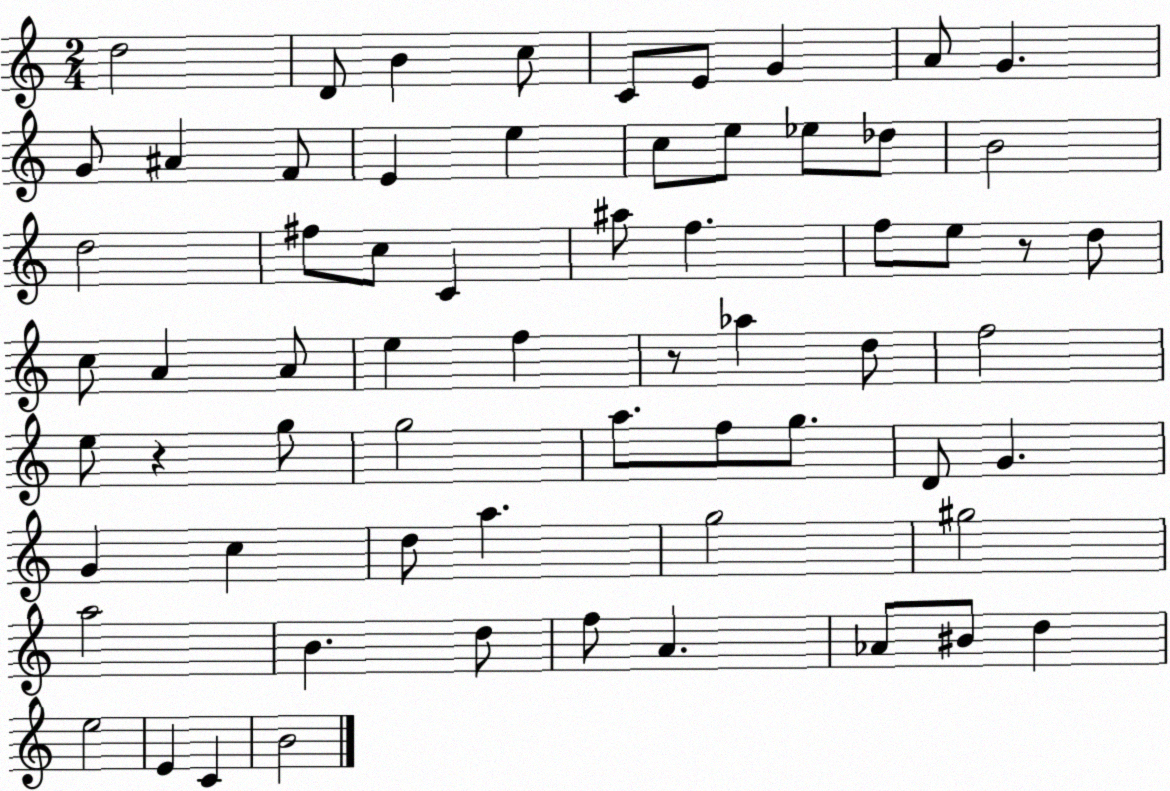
X:1
T:
M:2/4
L:1/8
K:C
d4 | D B2 c | C E G2 | A G3 |
G ^A2 F | E2 e2 | c e _e _d | B4 |
d4 | ^f c C2 | ^a f3 | f e z d |
c A2 A | e2 f2 | z _a2 d | f4 |
e z2 g | g4 | a3/2 f g3/2 | D G3 |
G2 c2 | d a3 | g4 | ^g4 |
a4 | B3 d | f A3 | _A ^B d2 |
e4 | E2 C2 | B4 |]